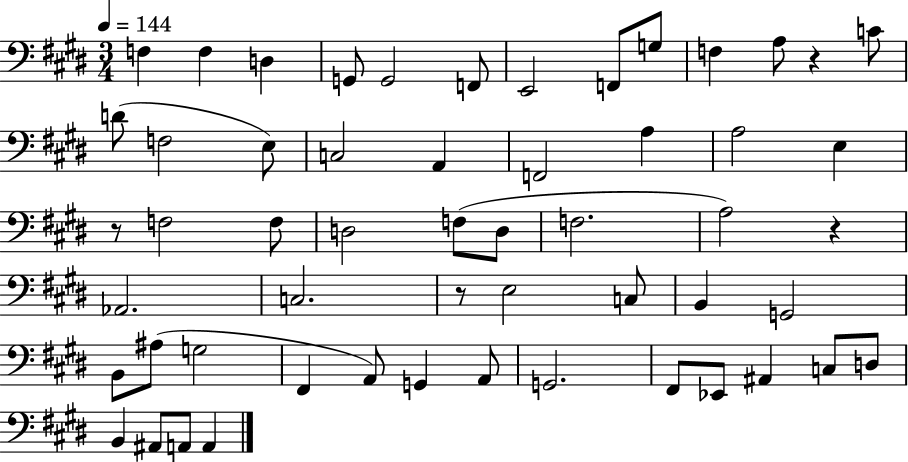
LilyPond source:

{
  \clef bass
  \numericTimeSignature
  \time 3/4
  \key e \major
  \tempo 4 = 144
  f4 f4 d4 | g,8 g,2 f,8 | e,2 f,8 g8 | f4 a8 r4 c'8 | \break d'8( f2 e8) | c2 a,4 | f,2 a4 | a2 e4 | \break r8 f2 f8 | d2 f8( d8 | f2. | a2) r4 | \break aes,2. | c2. | r8 e2 c8 | b,4 g,2 | \break b,8 ais8( g2 | fis,4 a,8) g,4 a,8 | g,2. | fis,8 ees,8 ais,4 c8 d8 | \break b,4 ais,8 a,8 a,4 | \bar "|."
}